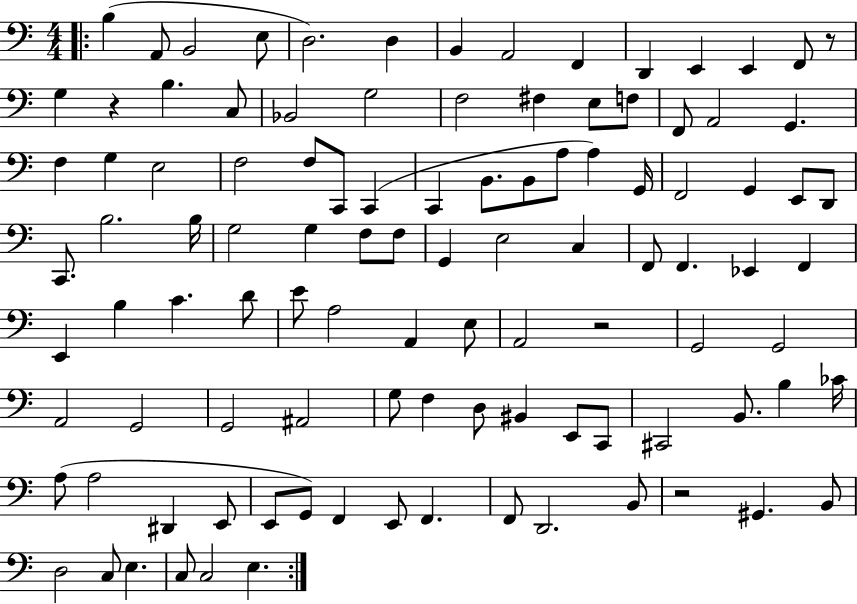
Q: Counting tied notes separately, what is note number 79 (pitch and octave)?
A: B2